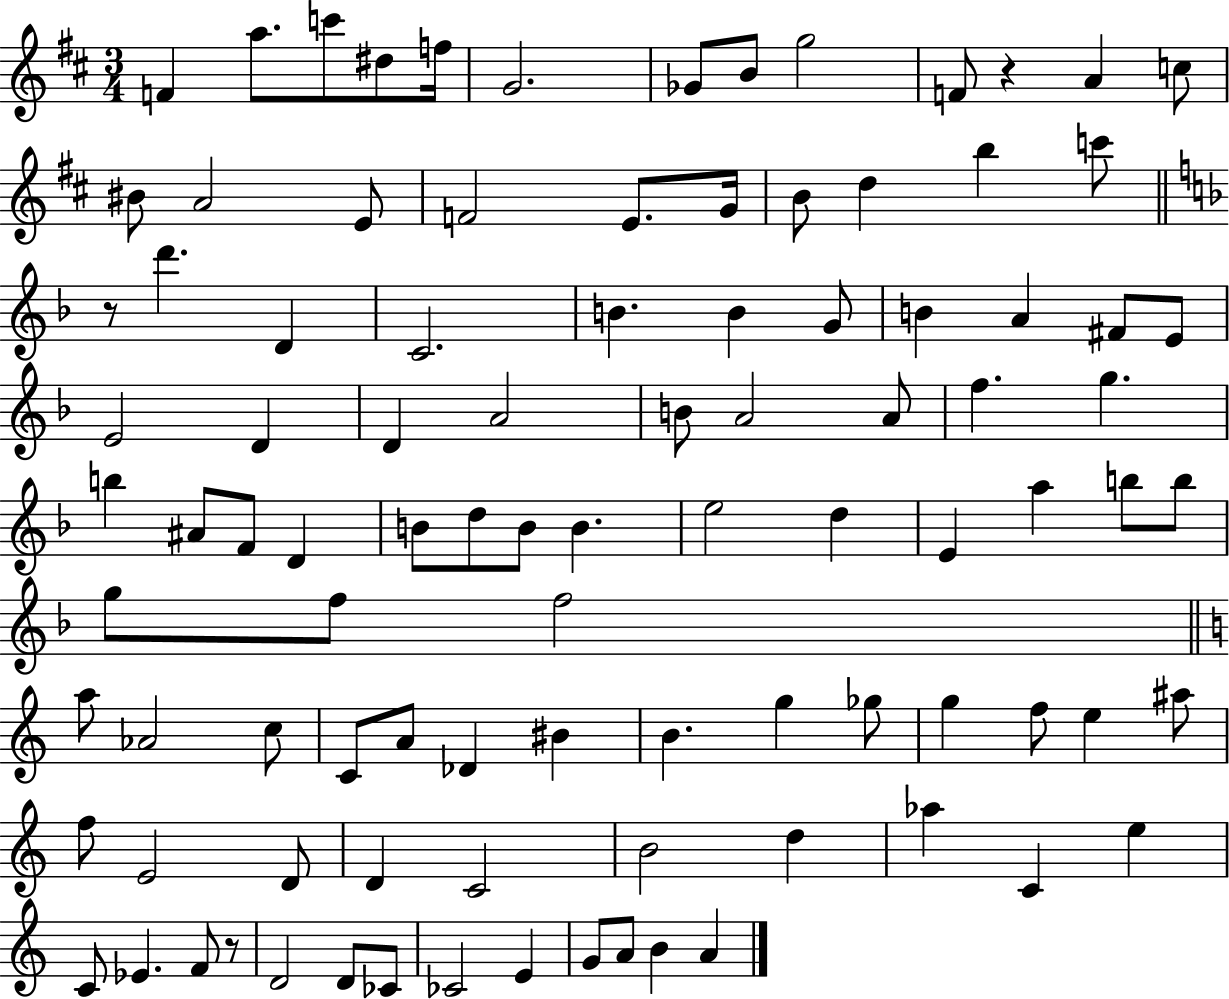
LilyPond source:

{
  \clef treble
  \numericTimeSignature
  \time 3/4
  \key d \major
  f'4 a''8. c'''8 dis''8 f''16 | g'2. | ges'8 b'8 g''2 | f'8 r4 a'4 c''8 | \break bis'8 a'2 e'8 | f'2 e'8. g'16 | b'8 d''4 b''4 c'''8 | \bar "||" \break \key d \minor r8 d'''4. d'4 | c'2. | b'4. b'4 g'8 | b'4 a'4 fis'8 e'8 | \break e'2 d'4 | d'4 a'2 | b'8 a'2 a'8 | f''4. g''4. | \break b''4 ais'8 f'8 d'4 | b'8 d''8 b'8 b'4. | e''2 d''4 | e'4 a''4 b''8 b''8 | \break g''8 f''8 f''2 | \bar "||" \break \key c \major a''8 aes'2 c''8 | c'8 a'8 des'4 bis'4 | b'4. g''4 ges''8 | g''4 f''8 e''4 ais''8 | \break f''8 e'2 d'8 | d'4 c'2 | b'2 d''4 | aes''4 c'4 e''4 | \break c'8 ees'4. f'8 r8 | d'2 d'8 ces'8 | ces'2 e'4 | g'8 a'8 b'4 a'4 | \break \bar "|."
}